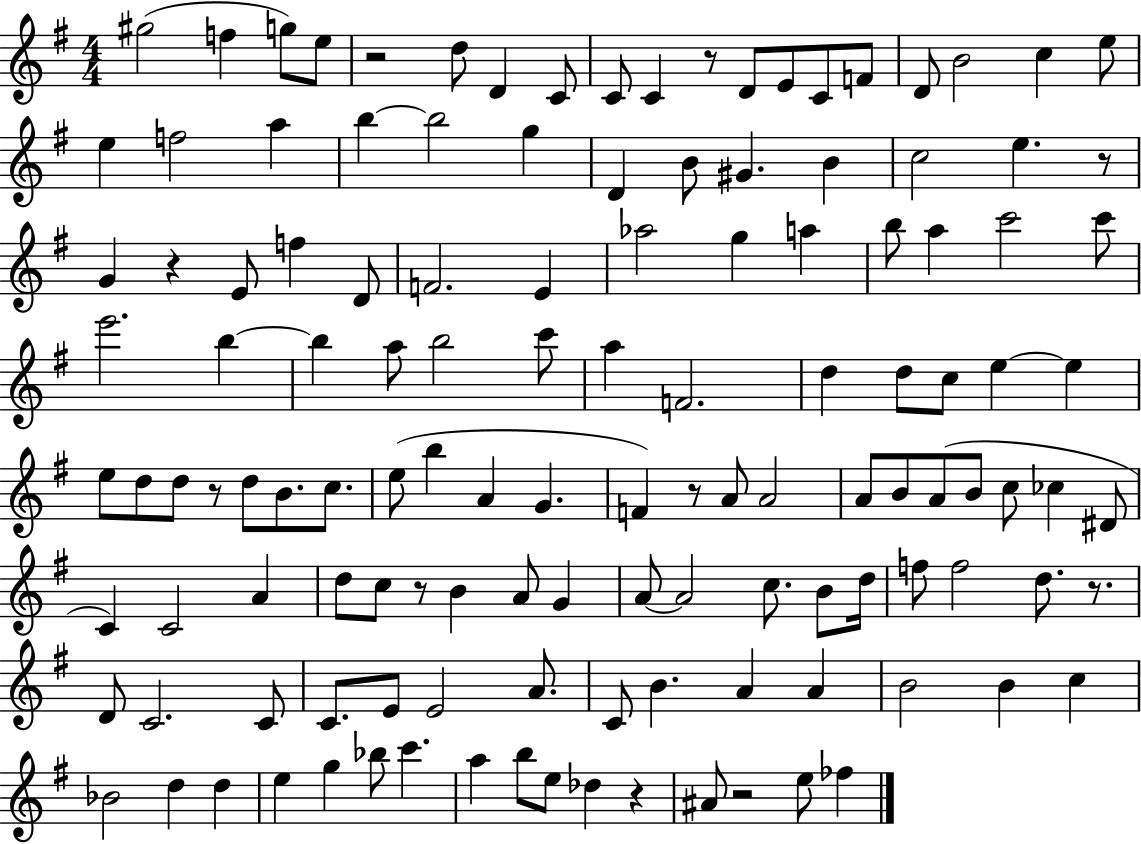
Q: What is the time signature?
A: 4/4